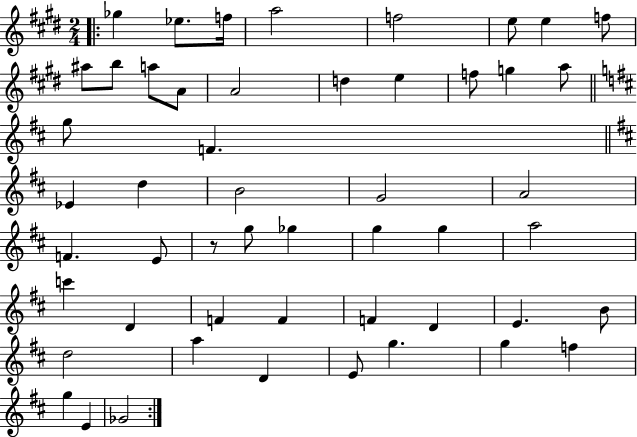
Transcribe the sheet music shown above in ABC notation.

X:1
T:
M:2/4
L:1/8
K:E
|: _g2 _e3/2 =f/2 | a4 | =f4 | e e2 =f |
^a b =a =A | A4 | =d2 e2 | =f =g2 a ||
K:D
g =F3 ||
K:Bm
_E2 d2 | B4 | G4 | A4 |
=F3 E | z g _g2 | g2 g2 | a4 |
=c'2 D2 | =F2 =F2 | =F2 D2 | E3 B |
d4 | a2 D2 | E g3 | g2 =f2 |
g2 E2 | _G4 :|